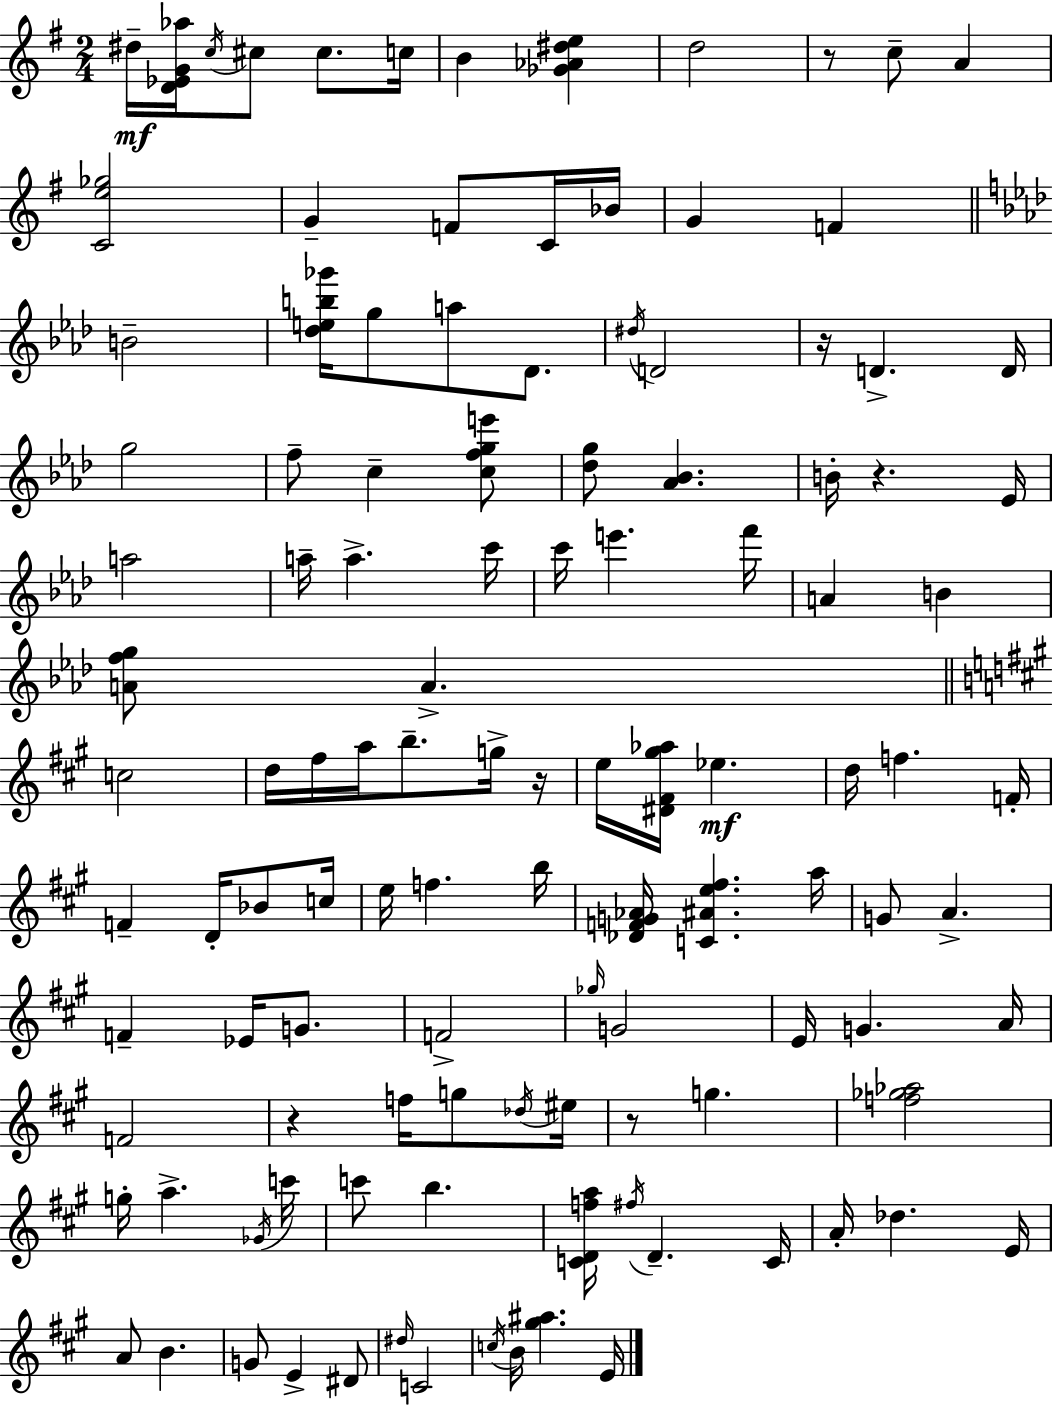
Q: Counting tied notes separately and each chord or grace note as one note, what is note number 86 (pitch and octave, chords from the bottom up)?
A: [F5,Gb5,Ab5]